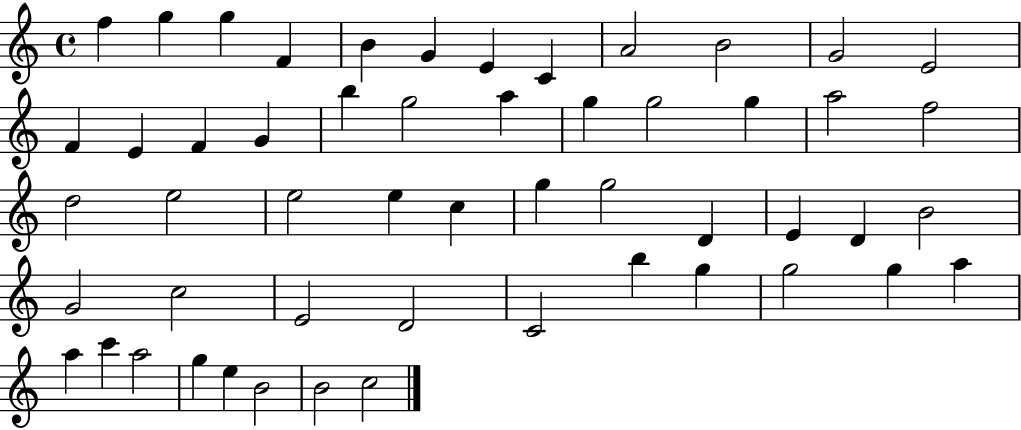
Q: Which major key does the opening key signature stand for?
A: C major